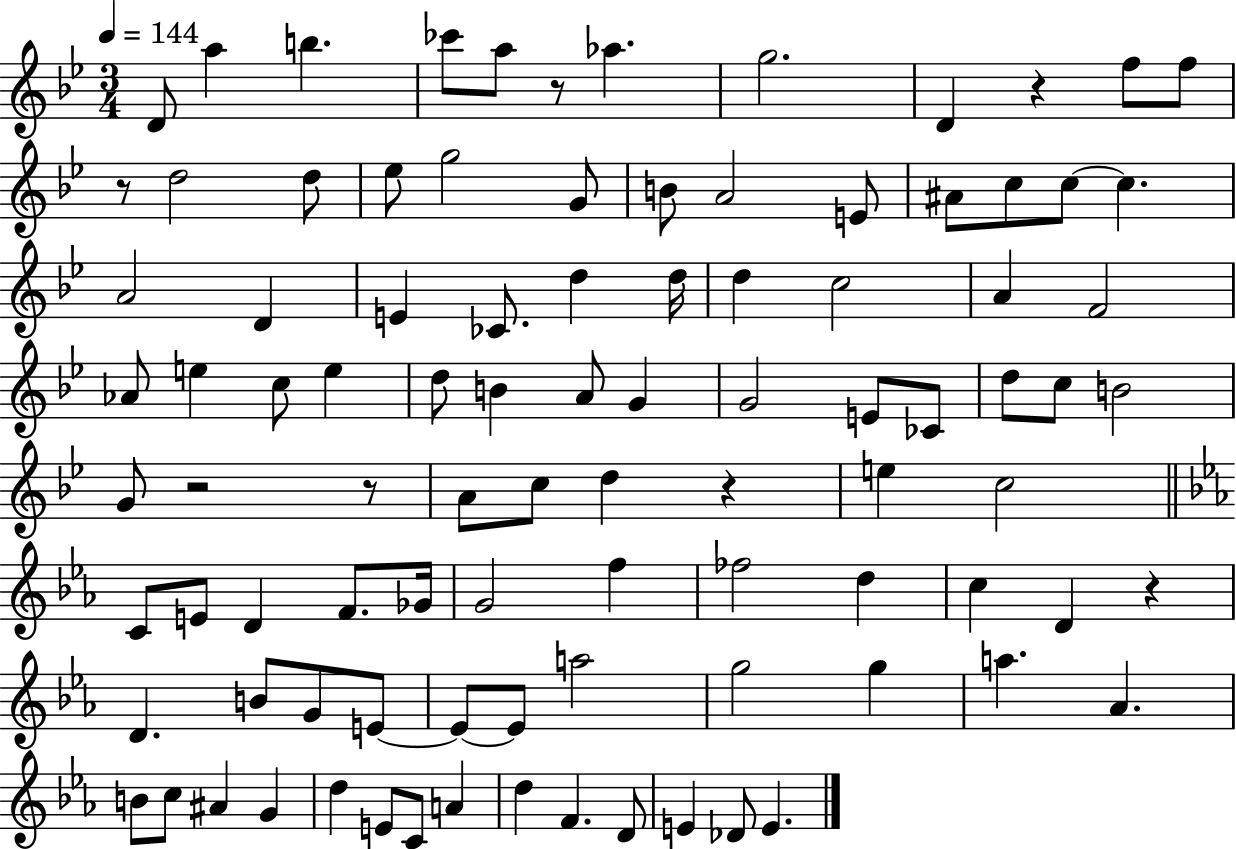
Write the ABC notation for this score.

X:1
T:
M:3/4
L:1/8
Q:1/4=144
K:Bb
D a2 =b3 | _c' a z _a3 | g6 | D2 z2 f f |
z d4 d | e g4 G | =B A4 =E | ^A c c- c3 |
A4 D2 | =E2 _C3/2 d2 d/2 | d2 c4 | A2 F4 |
_A =e2 c =e2 | d =B2 A G2 | G4 =E _C | d c =B4 |
G z4 z | A c d2 z2 | =e2 c4 ||
K:Eb
C =E D2 F3/2 _G/2 | G4 f2 | _f4 d2 | c2 D2 z2 |
D3 =B G =E- | =E- =E =a4 | g4 g2 | =a3 _A3 |
=B c ^A2 G2 | d2 =E C =A2 | d2 F3 D | =E2 _D =E3 |]